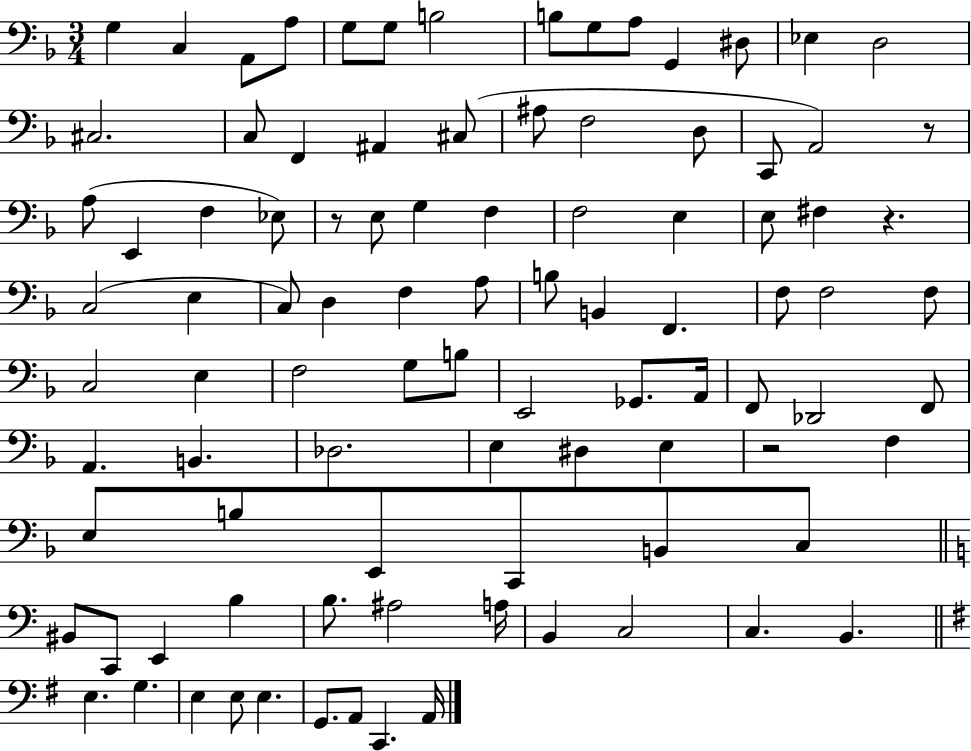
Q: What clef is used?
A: bass